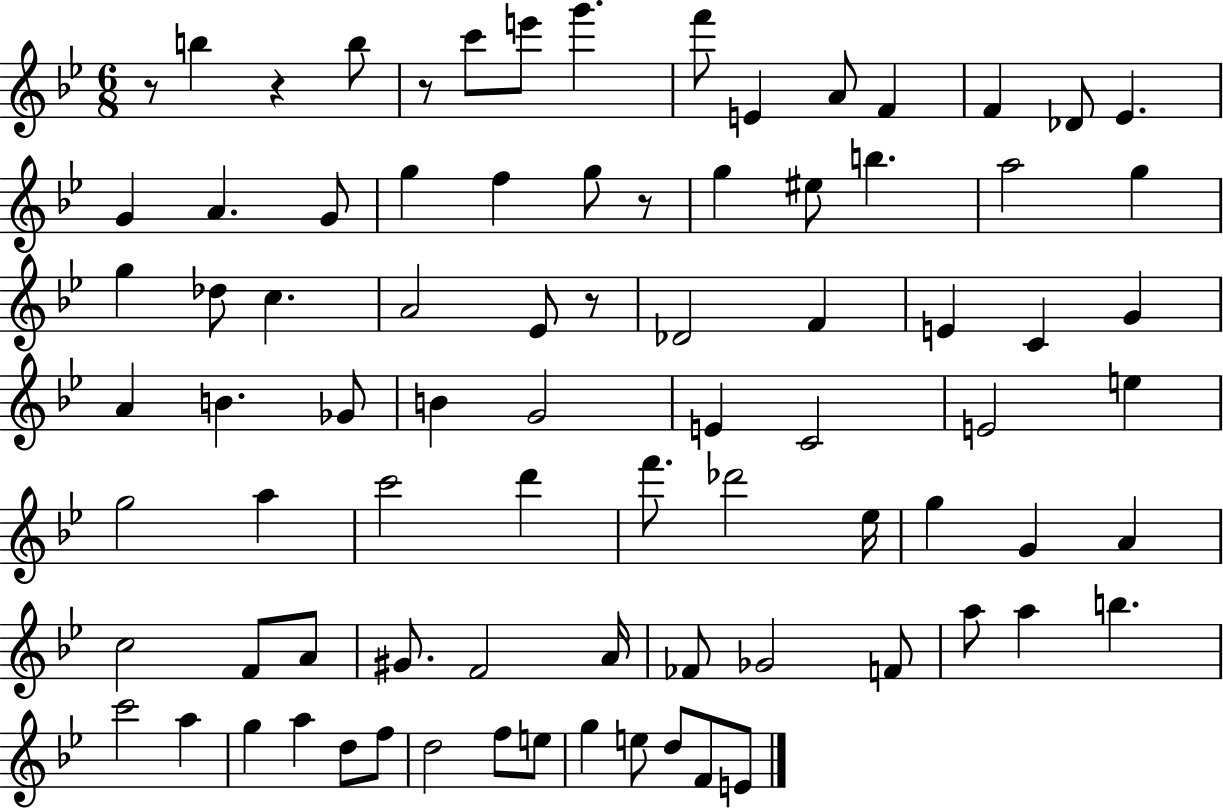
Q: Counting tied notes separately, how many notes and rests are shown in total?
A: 83